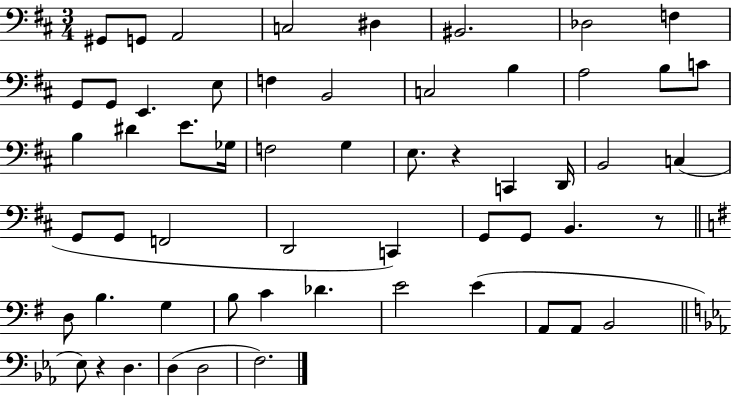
X:1
T:
M:3/4
L:1/8
K:D clef=bass
^G,, =G,, A,,4 | =C,4 ^D,2 | ^B,,6 | _D,4 =F,2 |
G,, G,, E,,3 E, | =F,2 B,,4 | =C,4 B,2 | A,4 B, =C |
B,2 ^D2 E3/2 _G,/2 | =F,4 G,2 | E,3/2 z2 =C,,2 D,,/2 | B,,4 (=C,2 |
G,, G,, =F,,4 | D,,4 =C,,2) | G,, G,, B,,3 z ||
K:G clef=bass
D, B,3 G,2 | B, C2 _D3 | E4 (E2 | A,, A,, B,,4 ||
K:Cm clef=bass
E,) z2 D,3 | (D,2 D,4 | F,6) |]